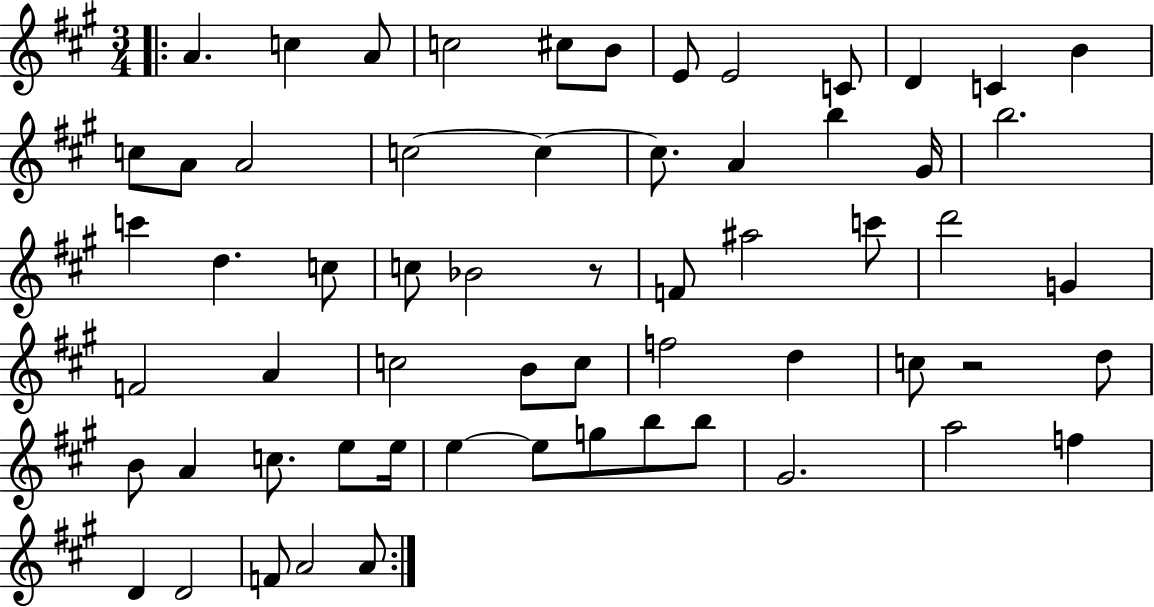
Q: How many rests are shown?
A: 2